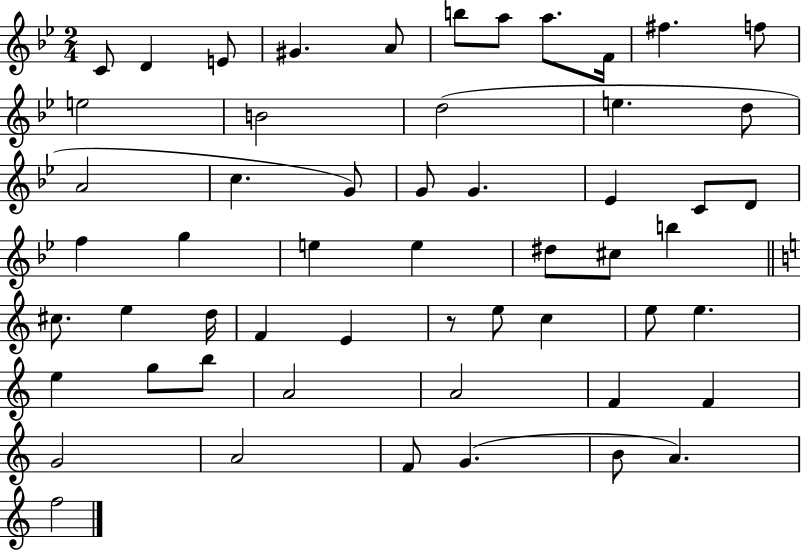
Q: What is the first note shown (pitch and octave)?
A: C4